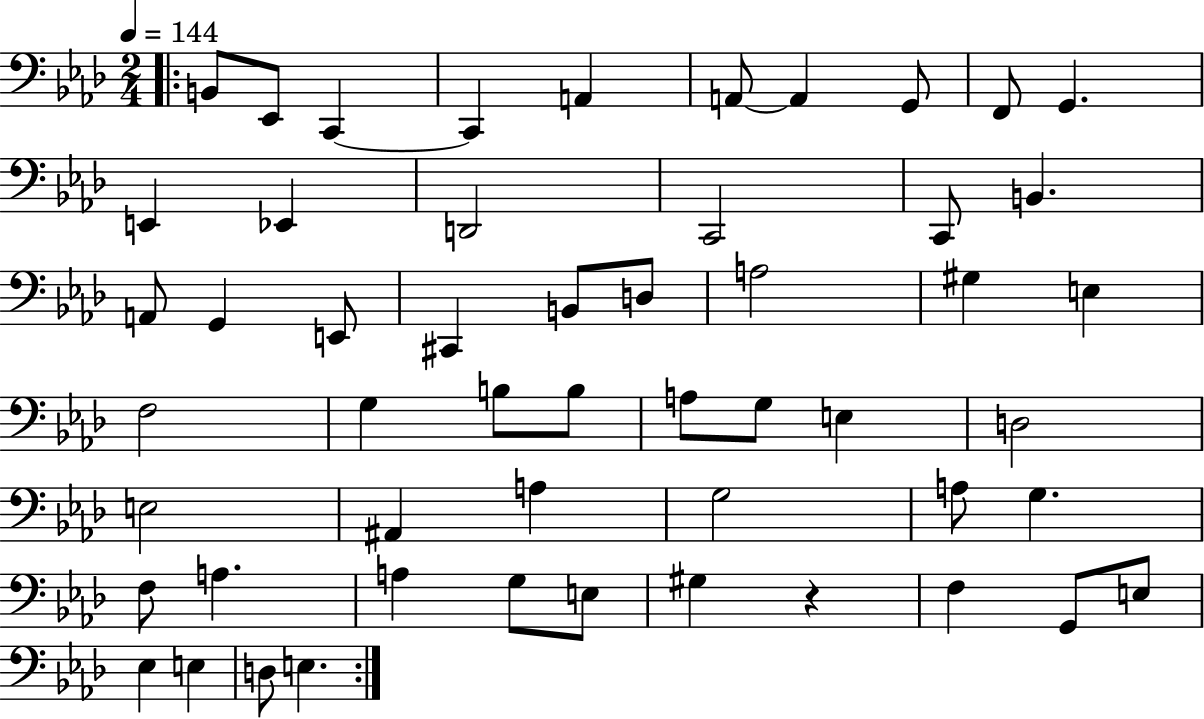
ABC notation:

X:1
T:
M:2/4
L:1/8
Q:1/4=144
K:Ab clef=bass
|: =B,, E,, C,,2- | C,,2 =A,,2 | =A,,- =A,,2 G,, | F,, G,,3 |
=E,,2 _E,,2 | =D,,4 | C,,4 | C,, =B,,3 |
=A,, G,,2 =E,, | ^C,,2 =B,, =D, | =A,4 | ^G,2 =E,2 |
F,4 | G,2 =B, =B, | =A, G, =E,2 | =D,4 |
=E,4 | ^A,,2 =A,2 | G,4 | =A, G,3 |
F, =A,3 | =A,2 G, =E, | ^G,2 z2 | F,2 G,, =E, |
E,2 =E,2 | =D, =E,3 :|